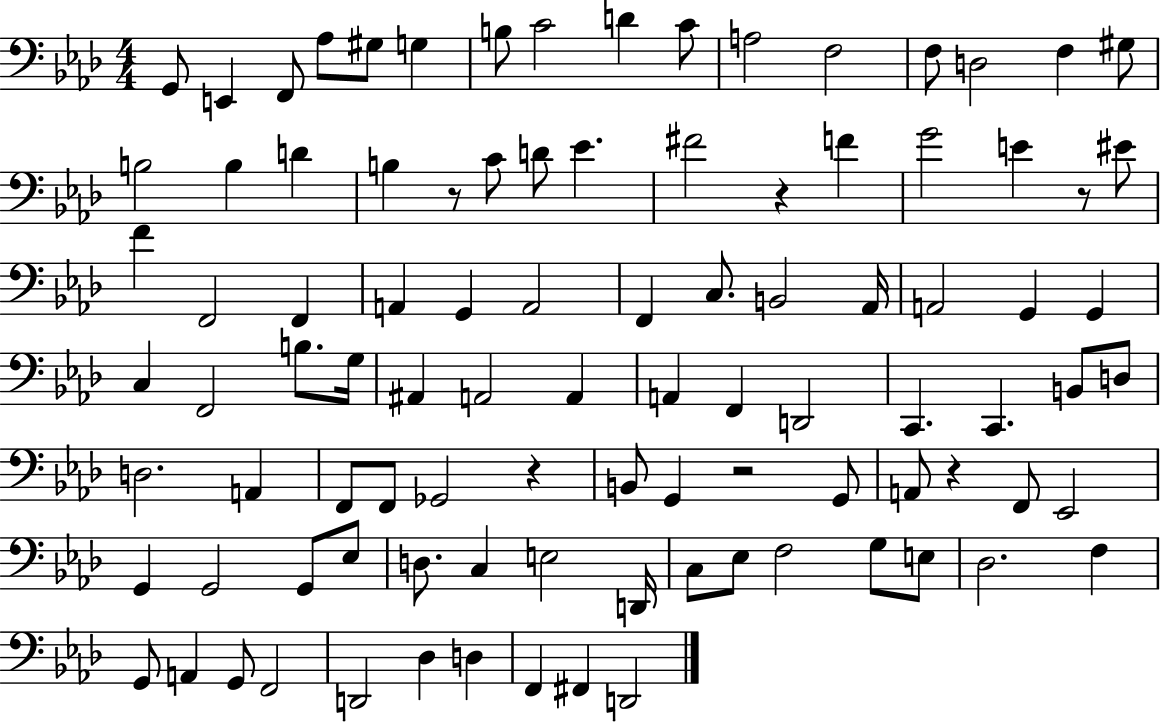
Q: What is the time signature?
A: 4/4